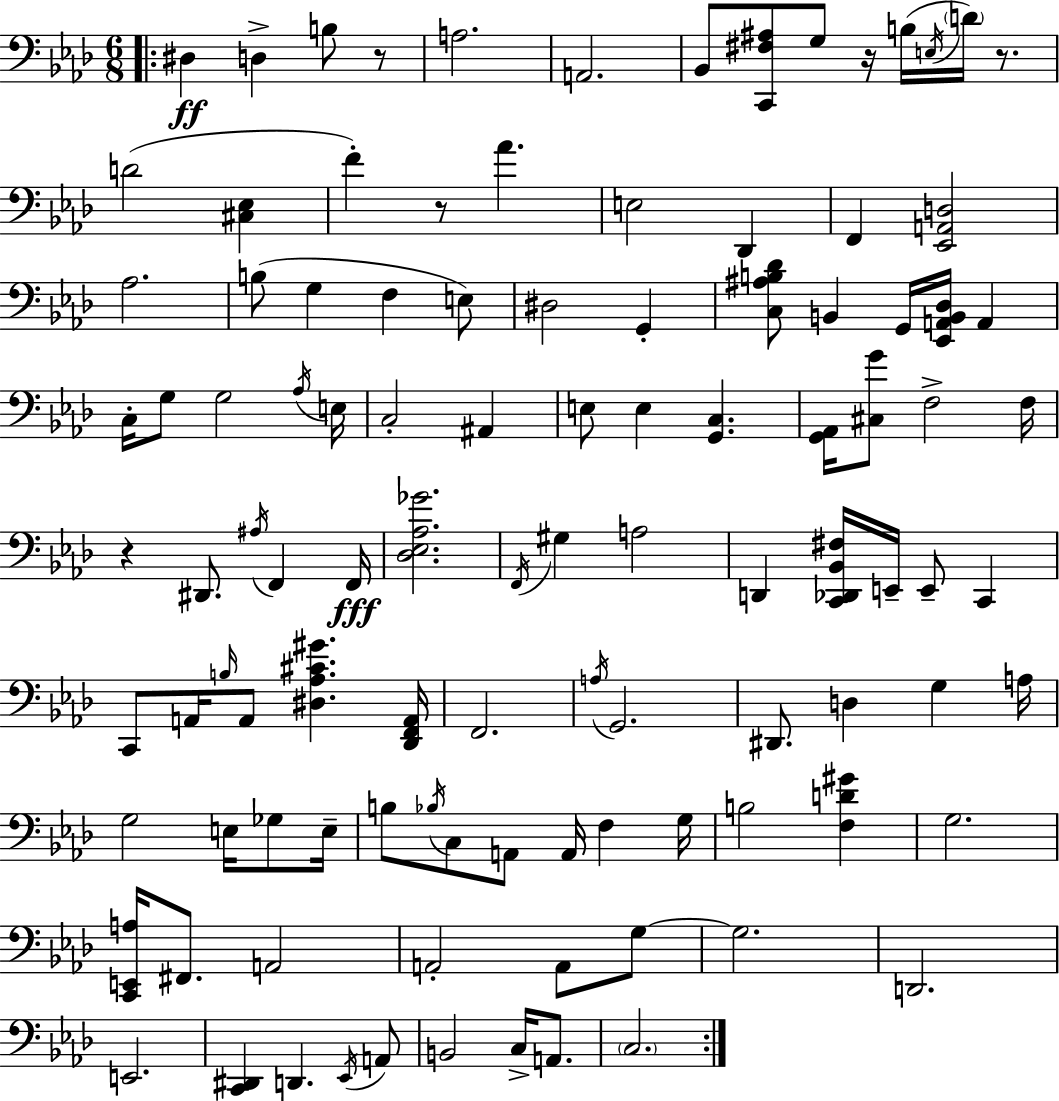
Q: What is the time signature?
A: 6/8